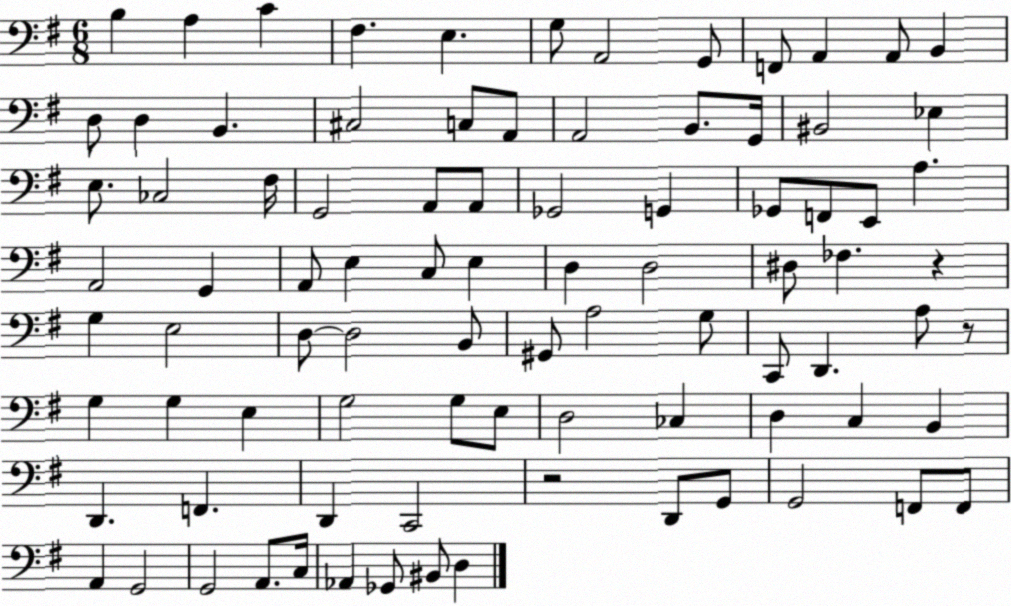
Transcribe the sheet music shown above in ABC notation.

X:1
T:
M:6/8
L:1/8
K:G clef=bass
B,2 A,2 C2 | F,3 E,3 | G, A,,4 G,, | =F,, A,,2 A,, B,,2 |
D, D,2 B,,3 | ^C,4 =C, A,, | A,,4 B,,3/2 G,,/2 | ^B,,4 _E,2 |
E,3/2 _C,4 F,/2 | G,,4 A,, A,, | _G,,4 =G,,2 | _G,, =F,, E,, A,3 |
A,,4 G,,2 | A,, E,2 C, E,2 | D,2 D,4 | ^D, _F,3 z2 |
G,2 E,4 | D,- D,4 B,, | ^G,, A,4 =G, | C,, D,,3 A, z |
G,2 G,2 E,2 | G,4 G, E, | D,4 _C,2 | D,2 C,2 B,,2 |
D,,3 =F,,3 | D,,2 C,,4 | z4 D,, G,, | G,,4 =F,, =F,, |
A,,2 G,,4 | G,,4 A,,3/2 C,/2 | _A,,2 _G,, ^B,, D,2 |]